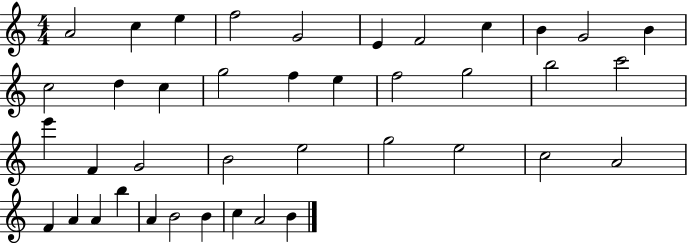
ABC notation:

X:1
T:
M:4/4
L:1/8
K:C
A4 c2 e2 | f4 G4 | E2 F4 c2 | B2 G4 B2 |
c4 d2 c2 | g4 f2 e2 | f4 g4 | b4 c'4 |
e'2 F2 G4 | B4 e4 | g4 e4 | c4 A4 |
F2 A2 A2 b2 | A2 B4 B2 | c2 A4 B2 |]